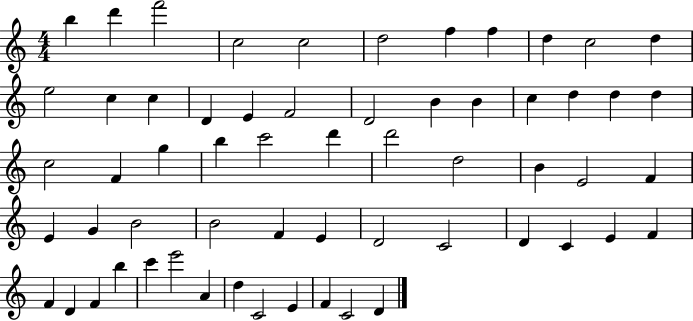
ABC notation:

X:1
T:
M:4/4
L:1/8
K:C
b2 d'2 f'4 | c4 c4 | d4 f2 f2 | d2 c4 d2 |
e4 c2 c2 | D2 E2 F4 | D4 B2 B2 | c2 d2 d2 d2 |
c4 F2 g2 | b2 c'4 d'2 | d'4 d4 | B2 E4 F2 |
E2 G2 B4 | B4 F2 E2 | D4 C4 | D2 C2 E2 F2 |
F2 D2 F2 b2 | c'2 e'4 A2 | d2 C4 E2 | F2 C4 D2 |]